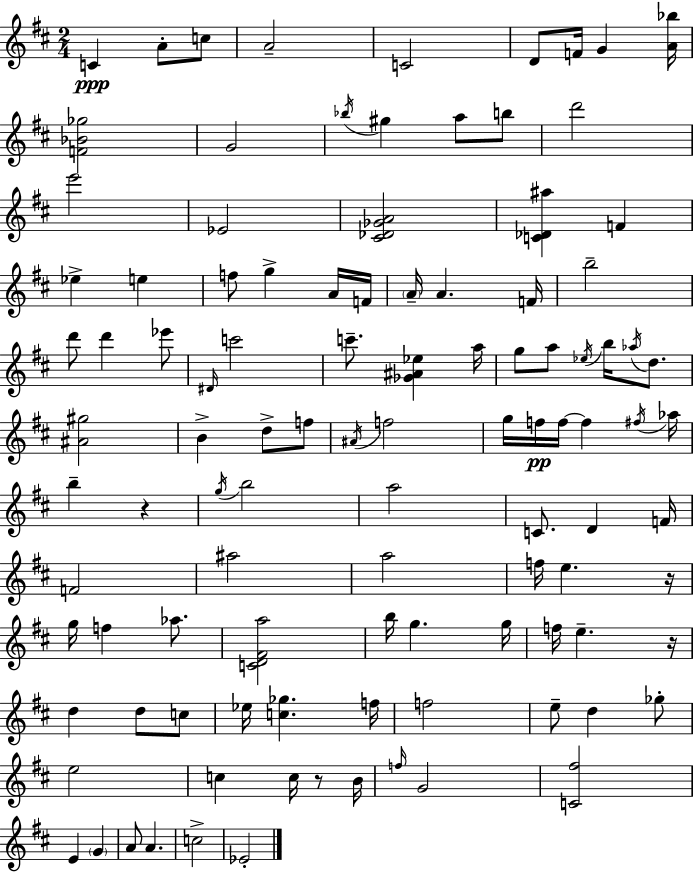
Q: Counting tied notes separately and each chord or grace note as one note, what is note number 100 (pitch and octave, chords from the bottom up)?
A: C5